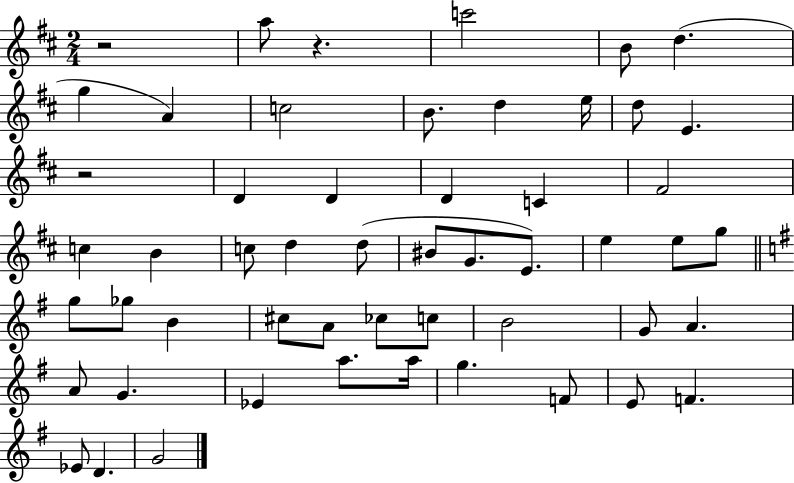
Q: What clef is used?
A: treble